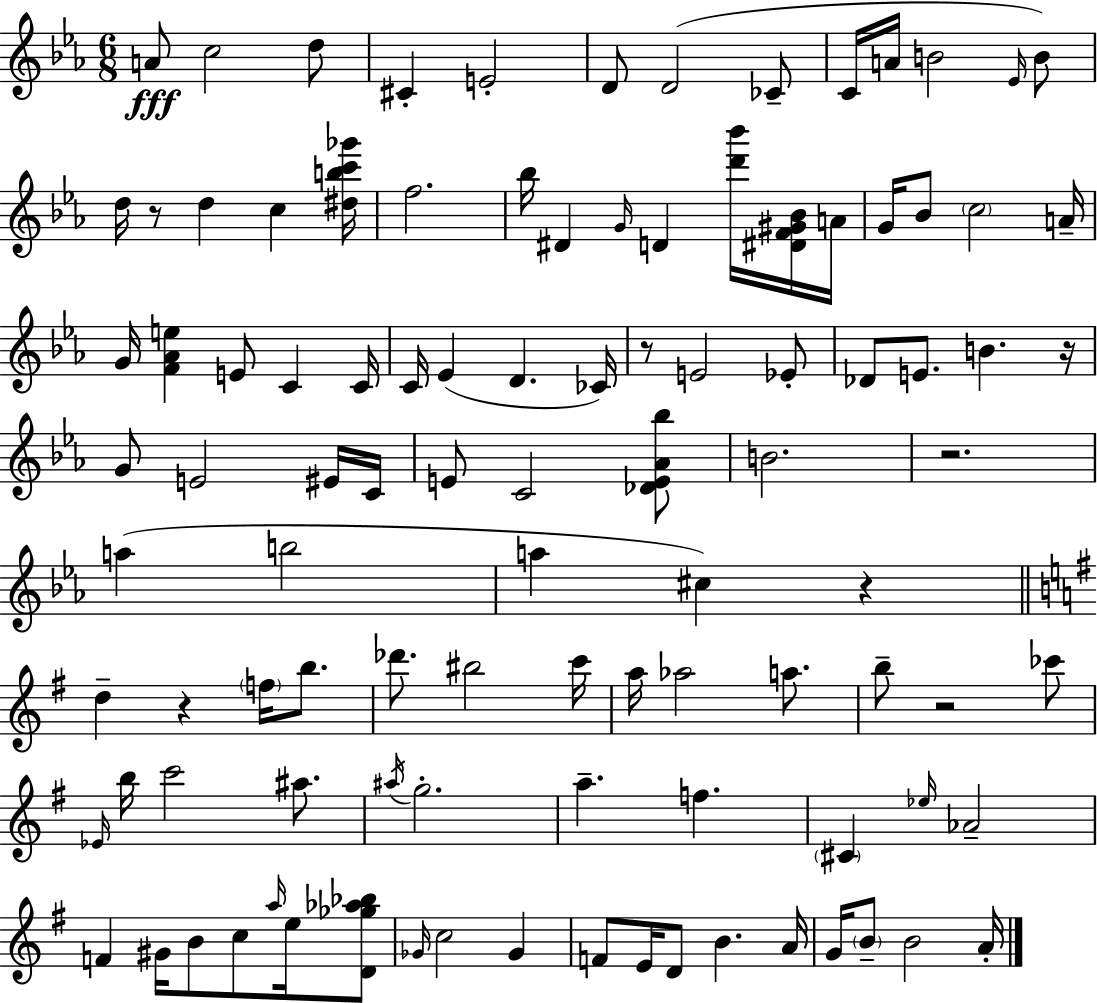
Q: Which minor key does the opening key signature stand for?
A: C minor